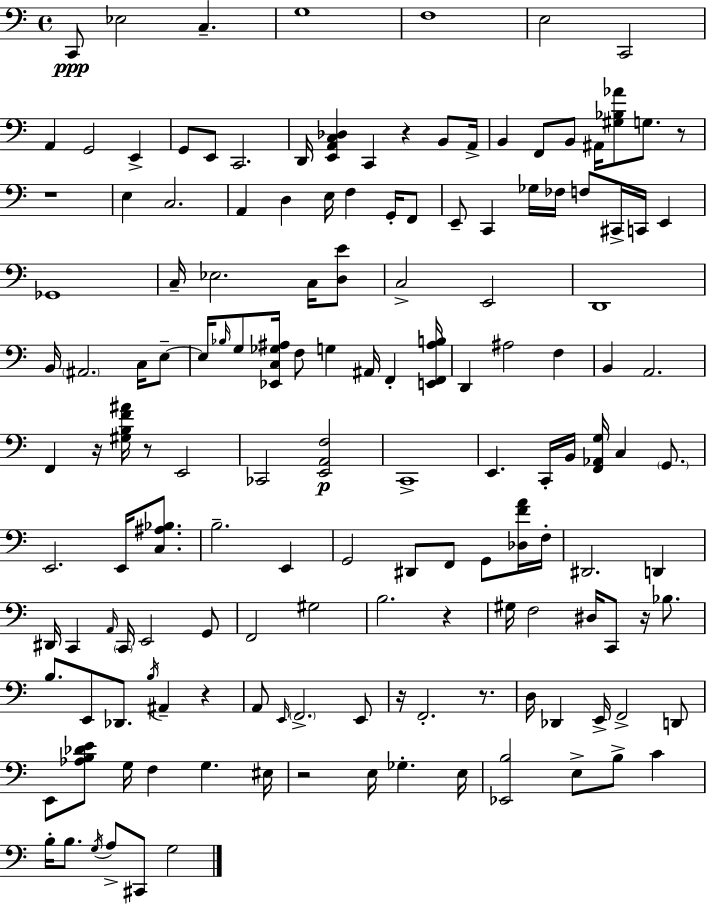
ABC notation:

X:1
T:
M:C
L:1/8
K:Am clef=bass
!ppp!C,, _E,4 !tenuto!C,3 | G,8 | F,8 | E,4 C,,4 |
A,,2 G,,4 !accent!E,,2 | G,, E,, C,,6 | D,,/2 [E,,A,,C,_D,]2 C,,2 z2 B,, !accent!A,,/2 | B,,2 F,, B,, ^A,,/2 [^G,_B,_A] =G,3/2 z |
z8 | E,2 C,6 | A,,2 D,2 E,/2 F,2 .G,,/2 F,, | !tenuto!E,, C,,2 _G,/2 _F,/2 =F, !accent!^C,,/2 =C,,/2 E,,2 |
_G,,8 | !tenuto!C,/2 _E,6 C,/2 [D,=E] | !accent!C,4 E,,4 | D,,8 |
B,,/2 ^A,,6 C,/2 !tenuto!E,- | E,/2 {_B,/2} G, [_E,,C,_G,^A,]/2 F, =G,2 ^A,,/2 .F,,2 [=E,,F,,^A,=B,]/2 | D,,2 ^A,4 F,2 | B,,2 A,,6 |
F,,2 z/2 [^G,B,F^A]/2 z E,,4 | _C,,4 !p![E,,A,,F,]4 | !accent!C,,8 | E,,3 .C,,/2 B,,/2 [F,,_A,,G,]/2 C,2 G,,3/2 |
E,,6 E,,/2 [C,^A,_B,]3/2 | !tenuto!B,6 E,,2 | G,,4 ^D,, F,, G,, [_D,FA]/2 .F,/2 | ^D,,6 =D,,2 |
^D,,/2 C,,2 {A,,/2} C,,/2 E,,4 G,, | F,,4 ^G,4 | B,6 z2 | ^G,/2 F,4 ^D,/2 C,, z/2 _B,3/2 |
B,3/2 E,, _D,,3/2 {/B,/2} !tenuto!^A,,2 z2 | A,, {E,,/2} !accent!F,,6 E,, | z/2 .F,,6 z3/2 | D,/2 _D,,2 !accent!E,,/2 !accent!F,,4 =D,, |
E,, [_A,B,_DE] G,/2 F,2 G,3 ^E,/2 | z4 E,/2 ._G,3 E,/2 | [_E,,B,]4 !accent!=E, !accent!B, C2 | .B,/2 B,3/2 {/G,/2} !accent!A, ^C,, G,4 |]